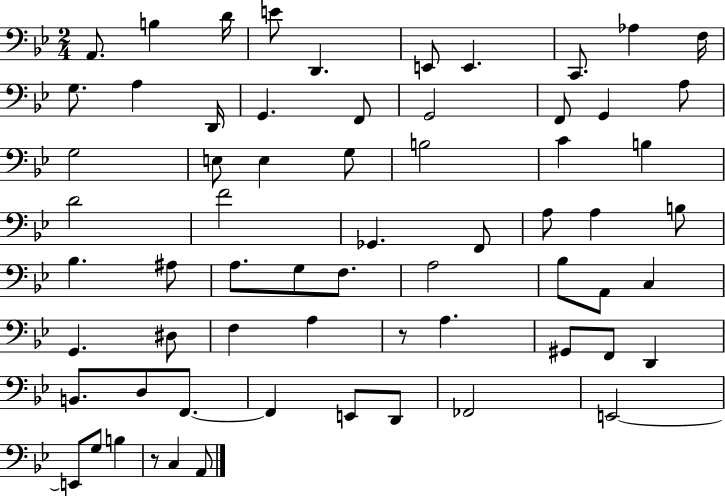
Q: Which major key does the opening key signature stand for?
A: Bb major